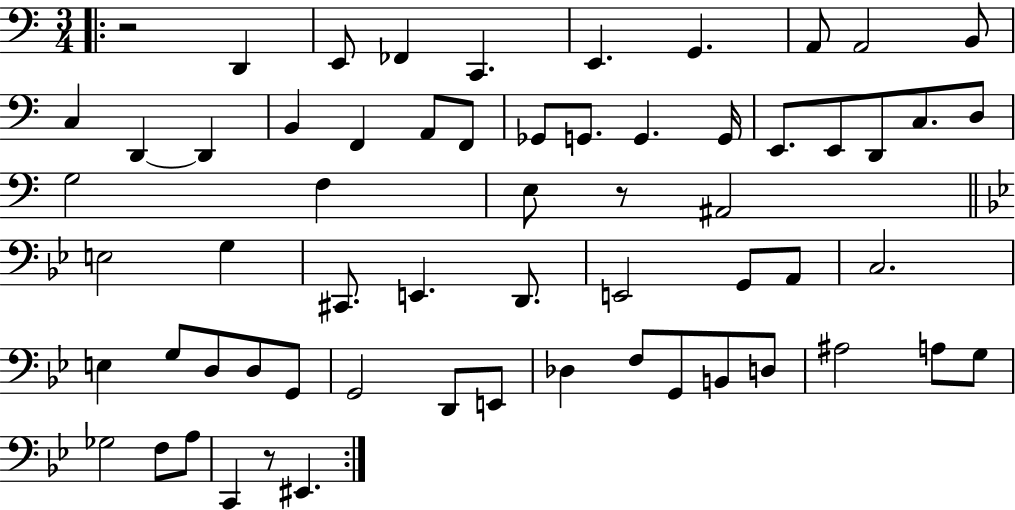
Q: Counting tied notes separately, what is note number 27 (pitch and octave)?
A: F3